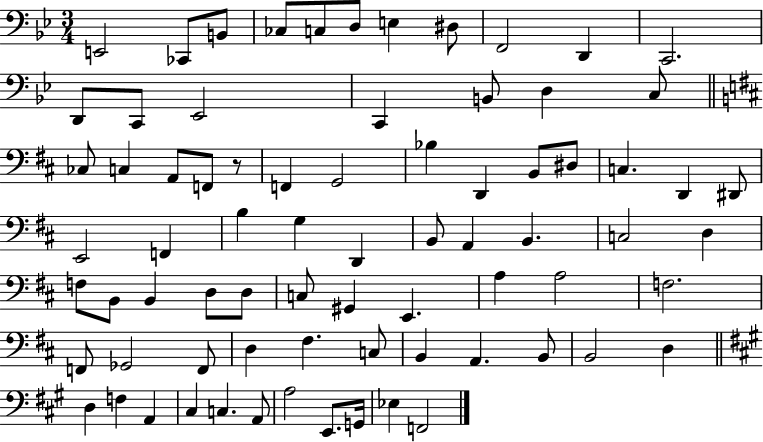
{
  \clef bass
  \numericTimeSignature
  \time 3/4
  \key bes \major
  e,2 ces,8 b,8 | ces8 c8 d8 e4 dis8 | f,2 d,4 | c,2. | \break d,8 c,8 ees,2 | c,4 b,8 d4 c8 | \bar "||" \break \key d \major ces8 c4 a,8 f,8 r8 | f,4 g,2 | bes4 d,4 b,8 dis8 | c4. d,4 dis,8 | \break e,2 f,4 | b4 g4 d,4 | b,8 a,4 b,4. | c2 d4 | \break f8 b,8 b,4 d8 d8 | c8 gis,4 e,4. | a4 a2 | f2. | \break f,8 ges,2 f,8 | d4 fis4. c8 | b,4 a,4. b,8 | b,2 d4 | \break \bar "||" \break \key a \major d4 f4 a,4 | cis4 c4. a,8 | a2 e,8. g,16 | ees4 f,2 | \break \bar "|."
}